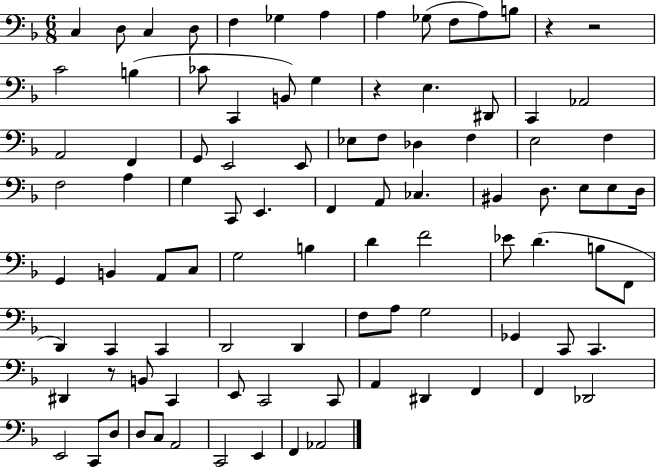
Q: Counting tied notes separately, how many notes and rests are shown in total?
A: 94